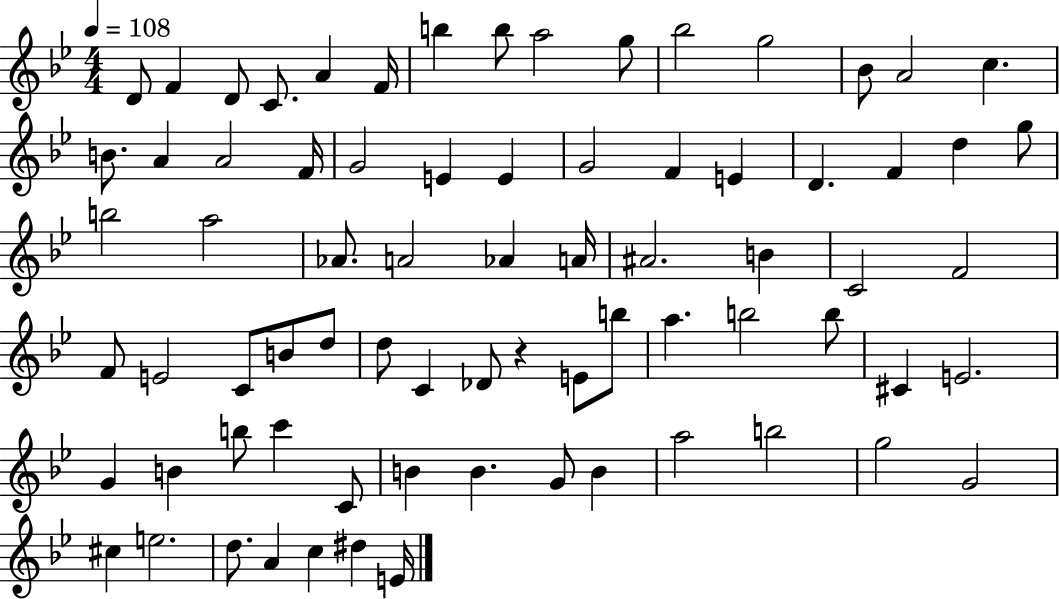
{
  \clef treble
  \numericTimeSignature
  \time 4/4
  \key bes \major
  \tempo 4 = 108
  d'8 f'4 d'8 c'8. a'4 f'16 | b''4 b''8 a''2 g''8 | bes''2 g''2 | bes'8 a'2 c''4. | \break b'8. a'4 a'2 f'16 | g'2 e'4 e'4 | g'2 f'4 e'4 | d'4. f'4 d''4 g''8 | \break b''2 a''2 | aes'8. a'2 aes'4 a'16 | ais'2. b'4 | c'2 f'2 | \break f'8 e'2 c'8 b'8 d''8 | d''8 c'4 des'8 r4 e'8 b''8 | a''4. b''2 b''8 | cis'4 e'2. | \break g'4 b'4 b''8 c'''4 c'8 | b'4 b'4. g'8 b'4 | a''2 b''2 | g''2 g'2 | \break cis''4 e''2. | d''8. a'4 c''4 dis''4 e'16 | \bar "|."
}